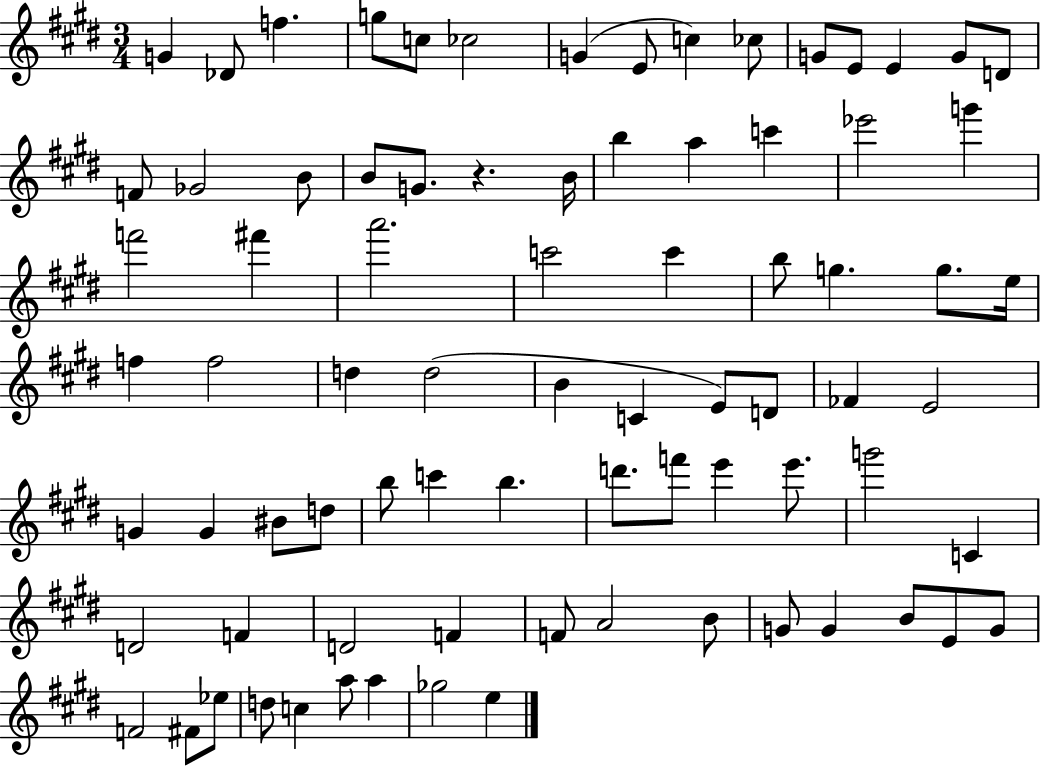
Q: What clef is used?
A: treble